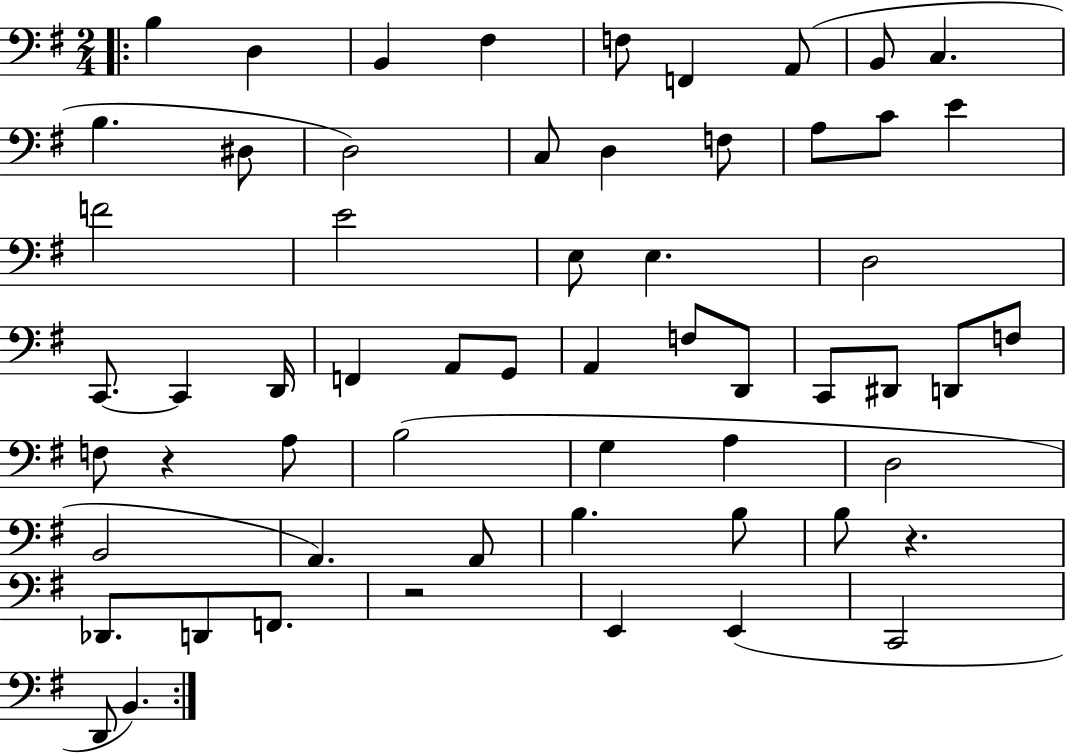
X:1
T:
M:2/4
L:1/8
K:G clef=bass
|: B,2 D,2 | B,,2 F,2 | =F, =F,,2 (A,, | B,, C,3 |
B,3 ^D, | D,4) | C, D,2 =F, | A, C E2 |
=F4 | E4 | E, E,3 | D,4 |
C,,3/2- C,,2 D,,/2 | =F,,2 A,, G,, | A,,2 =F, D,, | C,, ^D,, =D,, =F, |
=F, z2 A, | (B,4 | G,2 A,2 | D,4 |
B,,4 | A,,3) A,, | B,3 B, | B, z3 |
_D,,3/2 =D,, =F,,3/2 | z4 | E,,2 (E,,2 | C,,4 |
D,, B,,3) :|